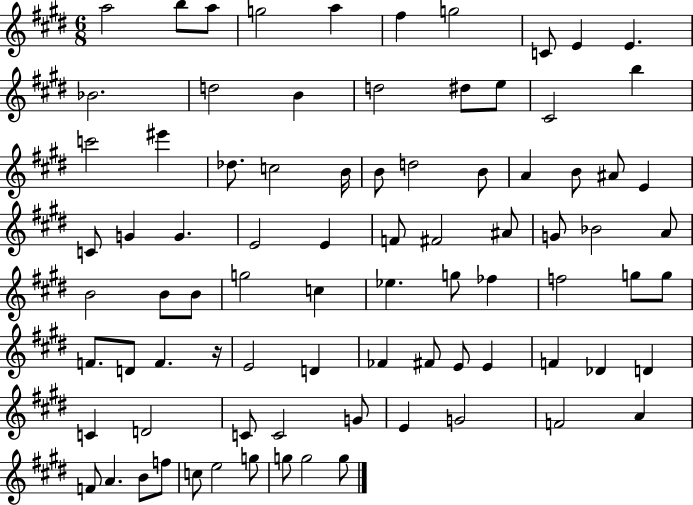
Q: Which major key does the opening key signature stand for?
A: E major